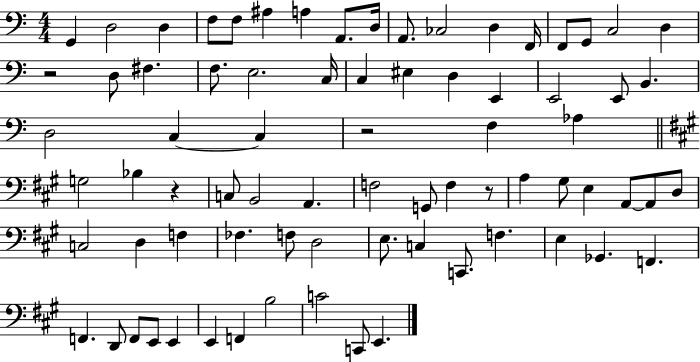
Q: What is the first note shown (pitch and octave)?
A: G2